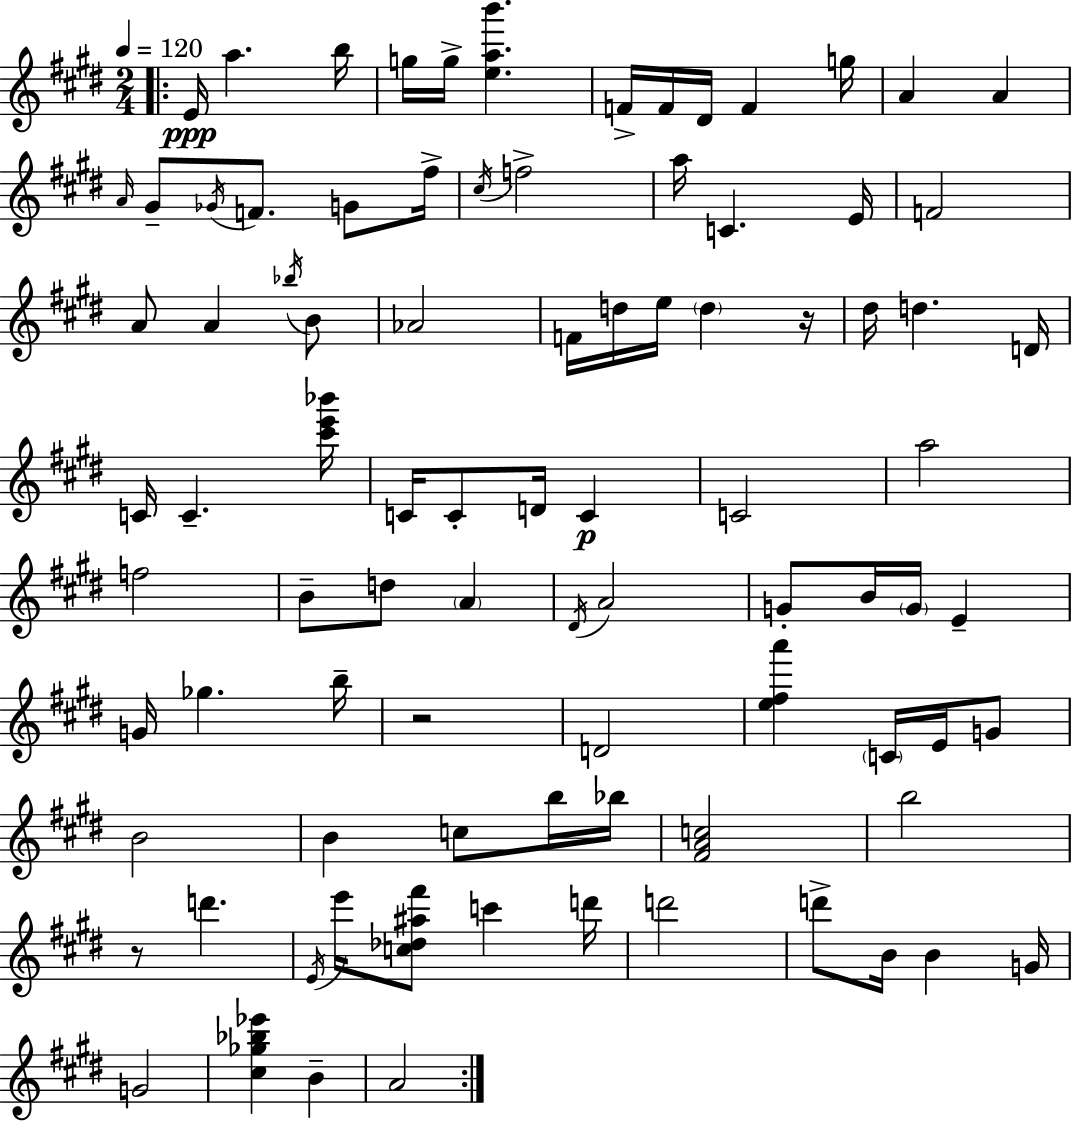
X:1
T:
M:2/4
L:1/8
Q:1/4=120
K:E
|: !ppp!E/2 a3 b/2 | =g/2 !accent!=g/2 [eab']3 | !accent!=F/2 =F/2 D/2 =F2 =g/2 | A2 A2 |
{A/2} !tenuto!G {/_G/2} =F3/2 =G !accent!^f/2 | {/c/2} !accent!=f4 | a/2 =C3 E/2 | =F4 |
A A2 {/_b/2} =B | _A4 | =F/2 =d/2 e/2 =d2 z/2 | d/2 =d3 =D/2 |
=C/2 !tenuto!=C3 [^c'e'_b']/2 | =C/2 .=C =D/2 !p!=C2 | =C4 | a4 |
=f4 | !tenuto!B =d A2 | {/D/2} A4 | .=G B/2 =G/2 !tenuto!E2 |
=G/2 _g3 !tenuto!b/2 | z4 | =D4 | [efa']2 =C/2 E/2 =G |
B4 | B2 =c b/2 _b/2 | [FA=c]4 | b4 |
z =d'3 | {/E/2} e'/2 [=c_d^af'] =c'2 =d'/2 | =d'4 | !accent!=d' B/2 B2 =G/2 |
=G4 | [c_g_b_e']2 !tenuto!=B2 | A4 :|